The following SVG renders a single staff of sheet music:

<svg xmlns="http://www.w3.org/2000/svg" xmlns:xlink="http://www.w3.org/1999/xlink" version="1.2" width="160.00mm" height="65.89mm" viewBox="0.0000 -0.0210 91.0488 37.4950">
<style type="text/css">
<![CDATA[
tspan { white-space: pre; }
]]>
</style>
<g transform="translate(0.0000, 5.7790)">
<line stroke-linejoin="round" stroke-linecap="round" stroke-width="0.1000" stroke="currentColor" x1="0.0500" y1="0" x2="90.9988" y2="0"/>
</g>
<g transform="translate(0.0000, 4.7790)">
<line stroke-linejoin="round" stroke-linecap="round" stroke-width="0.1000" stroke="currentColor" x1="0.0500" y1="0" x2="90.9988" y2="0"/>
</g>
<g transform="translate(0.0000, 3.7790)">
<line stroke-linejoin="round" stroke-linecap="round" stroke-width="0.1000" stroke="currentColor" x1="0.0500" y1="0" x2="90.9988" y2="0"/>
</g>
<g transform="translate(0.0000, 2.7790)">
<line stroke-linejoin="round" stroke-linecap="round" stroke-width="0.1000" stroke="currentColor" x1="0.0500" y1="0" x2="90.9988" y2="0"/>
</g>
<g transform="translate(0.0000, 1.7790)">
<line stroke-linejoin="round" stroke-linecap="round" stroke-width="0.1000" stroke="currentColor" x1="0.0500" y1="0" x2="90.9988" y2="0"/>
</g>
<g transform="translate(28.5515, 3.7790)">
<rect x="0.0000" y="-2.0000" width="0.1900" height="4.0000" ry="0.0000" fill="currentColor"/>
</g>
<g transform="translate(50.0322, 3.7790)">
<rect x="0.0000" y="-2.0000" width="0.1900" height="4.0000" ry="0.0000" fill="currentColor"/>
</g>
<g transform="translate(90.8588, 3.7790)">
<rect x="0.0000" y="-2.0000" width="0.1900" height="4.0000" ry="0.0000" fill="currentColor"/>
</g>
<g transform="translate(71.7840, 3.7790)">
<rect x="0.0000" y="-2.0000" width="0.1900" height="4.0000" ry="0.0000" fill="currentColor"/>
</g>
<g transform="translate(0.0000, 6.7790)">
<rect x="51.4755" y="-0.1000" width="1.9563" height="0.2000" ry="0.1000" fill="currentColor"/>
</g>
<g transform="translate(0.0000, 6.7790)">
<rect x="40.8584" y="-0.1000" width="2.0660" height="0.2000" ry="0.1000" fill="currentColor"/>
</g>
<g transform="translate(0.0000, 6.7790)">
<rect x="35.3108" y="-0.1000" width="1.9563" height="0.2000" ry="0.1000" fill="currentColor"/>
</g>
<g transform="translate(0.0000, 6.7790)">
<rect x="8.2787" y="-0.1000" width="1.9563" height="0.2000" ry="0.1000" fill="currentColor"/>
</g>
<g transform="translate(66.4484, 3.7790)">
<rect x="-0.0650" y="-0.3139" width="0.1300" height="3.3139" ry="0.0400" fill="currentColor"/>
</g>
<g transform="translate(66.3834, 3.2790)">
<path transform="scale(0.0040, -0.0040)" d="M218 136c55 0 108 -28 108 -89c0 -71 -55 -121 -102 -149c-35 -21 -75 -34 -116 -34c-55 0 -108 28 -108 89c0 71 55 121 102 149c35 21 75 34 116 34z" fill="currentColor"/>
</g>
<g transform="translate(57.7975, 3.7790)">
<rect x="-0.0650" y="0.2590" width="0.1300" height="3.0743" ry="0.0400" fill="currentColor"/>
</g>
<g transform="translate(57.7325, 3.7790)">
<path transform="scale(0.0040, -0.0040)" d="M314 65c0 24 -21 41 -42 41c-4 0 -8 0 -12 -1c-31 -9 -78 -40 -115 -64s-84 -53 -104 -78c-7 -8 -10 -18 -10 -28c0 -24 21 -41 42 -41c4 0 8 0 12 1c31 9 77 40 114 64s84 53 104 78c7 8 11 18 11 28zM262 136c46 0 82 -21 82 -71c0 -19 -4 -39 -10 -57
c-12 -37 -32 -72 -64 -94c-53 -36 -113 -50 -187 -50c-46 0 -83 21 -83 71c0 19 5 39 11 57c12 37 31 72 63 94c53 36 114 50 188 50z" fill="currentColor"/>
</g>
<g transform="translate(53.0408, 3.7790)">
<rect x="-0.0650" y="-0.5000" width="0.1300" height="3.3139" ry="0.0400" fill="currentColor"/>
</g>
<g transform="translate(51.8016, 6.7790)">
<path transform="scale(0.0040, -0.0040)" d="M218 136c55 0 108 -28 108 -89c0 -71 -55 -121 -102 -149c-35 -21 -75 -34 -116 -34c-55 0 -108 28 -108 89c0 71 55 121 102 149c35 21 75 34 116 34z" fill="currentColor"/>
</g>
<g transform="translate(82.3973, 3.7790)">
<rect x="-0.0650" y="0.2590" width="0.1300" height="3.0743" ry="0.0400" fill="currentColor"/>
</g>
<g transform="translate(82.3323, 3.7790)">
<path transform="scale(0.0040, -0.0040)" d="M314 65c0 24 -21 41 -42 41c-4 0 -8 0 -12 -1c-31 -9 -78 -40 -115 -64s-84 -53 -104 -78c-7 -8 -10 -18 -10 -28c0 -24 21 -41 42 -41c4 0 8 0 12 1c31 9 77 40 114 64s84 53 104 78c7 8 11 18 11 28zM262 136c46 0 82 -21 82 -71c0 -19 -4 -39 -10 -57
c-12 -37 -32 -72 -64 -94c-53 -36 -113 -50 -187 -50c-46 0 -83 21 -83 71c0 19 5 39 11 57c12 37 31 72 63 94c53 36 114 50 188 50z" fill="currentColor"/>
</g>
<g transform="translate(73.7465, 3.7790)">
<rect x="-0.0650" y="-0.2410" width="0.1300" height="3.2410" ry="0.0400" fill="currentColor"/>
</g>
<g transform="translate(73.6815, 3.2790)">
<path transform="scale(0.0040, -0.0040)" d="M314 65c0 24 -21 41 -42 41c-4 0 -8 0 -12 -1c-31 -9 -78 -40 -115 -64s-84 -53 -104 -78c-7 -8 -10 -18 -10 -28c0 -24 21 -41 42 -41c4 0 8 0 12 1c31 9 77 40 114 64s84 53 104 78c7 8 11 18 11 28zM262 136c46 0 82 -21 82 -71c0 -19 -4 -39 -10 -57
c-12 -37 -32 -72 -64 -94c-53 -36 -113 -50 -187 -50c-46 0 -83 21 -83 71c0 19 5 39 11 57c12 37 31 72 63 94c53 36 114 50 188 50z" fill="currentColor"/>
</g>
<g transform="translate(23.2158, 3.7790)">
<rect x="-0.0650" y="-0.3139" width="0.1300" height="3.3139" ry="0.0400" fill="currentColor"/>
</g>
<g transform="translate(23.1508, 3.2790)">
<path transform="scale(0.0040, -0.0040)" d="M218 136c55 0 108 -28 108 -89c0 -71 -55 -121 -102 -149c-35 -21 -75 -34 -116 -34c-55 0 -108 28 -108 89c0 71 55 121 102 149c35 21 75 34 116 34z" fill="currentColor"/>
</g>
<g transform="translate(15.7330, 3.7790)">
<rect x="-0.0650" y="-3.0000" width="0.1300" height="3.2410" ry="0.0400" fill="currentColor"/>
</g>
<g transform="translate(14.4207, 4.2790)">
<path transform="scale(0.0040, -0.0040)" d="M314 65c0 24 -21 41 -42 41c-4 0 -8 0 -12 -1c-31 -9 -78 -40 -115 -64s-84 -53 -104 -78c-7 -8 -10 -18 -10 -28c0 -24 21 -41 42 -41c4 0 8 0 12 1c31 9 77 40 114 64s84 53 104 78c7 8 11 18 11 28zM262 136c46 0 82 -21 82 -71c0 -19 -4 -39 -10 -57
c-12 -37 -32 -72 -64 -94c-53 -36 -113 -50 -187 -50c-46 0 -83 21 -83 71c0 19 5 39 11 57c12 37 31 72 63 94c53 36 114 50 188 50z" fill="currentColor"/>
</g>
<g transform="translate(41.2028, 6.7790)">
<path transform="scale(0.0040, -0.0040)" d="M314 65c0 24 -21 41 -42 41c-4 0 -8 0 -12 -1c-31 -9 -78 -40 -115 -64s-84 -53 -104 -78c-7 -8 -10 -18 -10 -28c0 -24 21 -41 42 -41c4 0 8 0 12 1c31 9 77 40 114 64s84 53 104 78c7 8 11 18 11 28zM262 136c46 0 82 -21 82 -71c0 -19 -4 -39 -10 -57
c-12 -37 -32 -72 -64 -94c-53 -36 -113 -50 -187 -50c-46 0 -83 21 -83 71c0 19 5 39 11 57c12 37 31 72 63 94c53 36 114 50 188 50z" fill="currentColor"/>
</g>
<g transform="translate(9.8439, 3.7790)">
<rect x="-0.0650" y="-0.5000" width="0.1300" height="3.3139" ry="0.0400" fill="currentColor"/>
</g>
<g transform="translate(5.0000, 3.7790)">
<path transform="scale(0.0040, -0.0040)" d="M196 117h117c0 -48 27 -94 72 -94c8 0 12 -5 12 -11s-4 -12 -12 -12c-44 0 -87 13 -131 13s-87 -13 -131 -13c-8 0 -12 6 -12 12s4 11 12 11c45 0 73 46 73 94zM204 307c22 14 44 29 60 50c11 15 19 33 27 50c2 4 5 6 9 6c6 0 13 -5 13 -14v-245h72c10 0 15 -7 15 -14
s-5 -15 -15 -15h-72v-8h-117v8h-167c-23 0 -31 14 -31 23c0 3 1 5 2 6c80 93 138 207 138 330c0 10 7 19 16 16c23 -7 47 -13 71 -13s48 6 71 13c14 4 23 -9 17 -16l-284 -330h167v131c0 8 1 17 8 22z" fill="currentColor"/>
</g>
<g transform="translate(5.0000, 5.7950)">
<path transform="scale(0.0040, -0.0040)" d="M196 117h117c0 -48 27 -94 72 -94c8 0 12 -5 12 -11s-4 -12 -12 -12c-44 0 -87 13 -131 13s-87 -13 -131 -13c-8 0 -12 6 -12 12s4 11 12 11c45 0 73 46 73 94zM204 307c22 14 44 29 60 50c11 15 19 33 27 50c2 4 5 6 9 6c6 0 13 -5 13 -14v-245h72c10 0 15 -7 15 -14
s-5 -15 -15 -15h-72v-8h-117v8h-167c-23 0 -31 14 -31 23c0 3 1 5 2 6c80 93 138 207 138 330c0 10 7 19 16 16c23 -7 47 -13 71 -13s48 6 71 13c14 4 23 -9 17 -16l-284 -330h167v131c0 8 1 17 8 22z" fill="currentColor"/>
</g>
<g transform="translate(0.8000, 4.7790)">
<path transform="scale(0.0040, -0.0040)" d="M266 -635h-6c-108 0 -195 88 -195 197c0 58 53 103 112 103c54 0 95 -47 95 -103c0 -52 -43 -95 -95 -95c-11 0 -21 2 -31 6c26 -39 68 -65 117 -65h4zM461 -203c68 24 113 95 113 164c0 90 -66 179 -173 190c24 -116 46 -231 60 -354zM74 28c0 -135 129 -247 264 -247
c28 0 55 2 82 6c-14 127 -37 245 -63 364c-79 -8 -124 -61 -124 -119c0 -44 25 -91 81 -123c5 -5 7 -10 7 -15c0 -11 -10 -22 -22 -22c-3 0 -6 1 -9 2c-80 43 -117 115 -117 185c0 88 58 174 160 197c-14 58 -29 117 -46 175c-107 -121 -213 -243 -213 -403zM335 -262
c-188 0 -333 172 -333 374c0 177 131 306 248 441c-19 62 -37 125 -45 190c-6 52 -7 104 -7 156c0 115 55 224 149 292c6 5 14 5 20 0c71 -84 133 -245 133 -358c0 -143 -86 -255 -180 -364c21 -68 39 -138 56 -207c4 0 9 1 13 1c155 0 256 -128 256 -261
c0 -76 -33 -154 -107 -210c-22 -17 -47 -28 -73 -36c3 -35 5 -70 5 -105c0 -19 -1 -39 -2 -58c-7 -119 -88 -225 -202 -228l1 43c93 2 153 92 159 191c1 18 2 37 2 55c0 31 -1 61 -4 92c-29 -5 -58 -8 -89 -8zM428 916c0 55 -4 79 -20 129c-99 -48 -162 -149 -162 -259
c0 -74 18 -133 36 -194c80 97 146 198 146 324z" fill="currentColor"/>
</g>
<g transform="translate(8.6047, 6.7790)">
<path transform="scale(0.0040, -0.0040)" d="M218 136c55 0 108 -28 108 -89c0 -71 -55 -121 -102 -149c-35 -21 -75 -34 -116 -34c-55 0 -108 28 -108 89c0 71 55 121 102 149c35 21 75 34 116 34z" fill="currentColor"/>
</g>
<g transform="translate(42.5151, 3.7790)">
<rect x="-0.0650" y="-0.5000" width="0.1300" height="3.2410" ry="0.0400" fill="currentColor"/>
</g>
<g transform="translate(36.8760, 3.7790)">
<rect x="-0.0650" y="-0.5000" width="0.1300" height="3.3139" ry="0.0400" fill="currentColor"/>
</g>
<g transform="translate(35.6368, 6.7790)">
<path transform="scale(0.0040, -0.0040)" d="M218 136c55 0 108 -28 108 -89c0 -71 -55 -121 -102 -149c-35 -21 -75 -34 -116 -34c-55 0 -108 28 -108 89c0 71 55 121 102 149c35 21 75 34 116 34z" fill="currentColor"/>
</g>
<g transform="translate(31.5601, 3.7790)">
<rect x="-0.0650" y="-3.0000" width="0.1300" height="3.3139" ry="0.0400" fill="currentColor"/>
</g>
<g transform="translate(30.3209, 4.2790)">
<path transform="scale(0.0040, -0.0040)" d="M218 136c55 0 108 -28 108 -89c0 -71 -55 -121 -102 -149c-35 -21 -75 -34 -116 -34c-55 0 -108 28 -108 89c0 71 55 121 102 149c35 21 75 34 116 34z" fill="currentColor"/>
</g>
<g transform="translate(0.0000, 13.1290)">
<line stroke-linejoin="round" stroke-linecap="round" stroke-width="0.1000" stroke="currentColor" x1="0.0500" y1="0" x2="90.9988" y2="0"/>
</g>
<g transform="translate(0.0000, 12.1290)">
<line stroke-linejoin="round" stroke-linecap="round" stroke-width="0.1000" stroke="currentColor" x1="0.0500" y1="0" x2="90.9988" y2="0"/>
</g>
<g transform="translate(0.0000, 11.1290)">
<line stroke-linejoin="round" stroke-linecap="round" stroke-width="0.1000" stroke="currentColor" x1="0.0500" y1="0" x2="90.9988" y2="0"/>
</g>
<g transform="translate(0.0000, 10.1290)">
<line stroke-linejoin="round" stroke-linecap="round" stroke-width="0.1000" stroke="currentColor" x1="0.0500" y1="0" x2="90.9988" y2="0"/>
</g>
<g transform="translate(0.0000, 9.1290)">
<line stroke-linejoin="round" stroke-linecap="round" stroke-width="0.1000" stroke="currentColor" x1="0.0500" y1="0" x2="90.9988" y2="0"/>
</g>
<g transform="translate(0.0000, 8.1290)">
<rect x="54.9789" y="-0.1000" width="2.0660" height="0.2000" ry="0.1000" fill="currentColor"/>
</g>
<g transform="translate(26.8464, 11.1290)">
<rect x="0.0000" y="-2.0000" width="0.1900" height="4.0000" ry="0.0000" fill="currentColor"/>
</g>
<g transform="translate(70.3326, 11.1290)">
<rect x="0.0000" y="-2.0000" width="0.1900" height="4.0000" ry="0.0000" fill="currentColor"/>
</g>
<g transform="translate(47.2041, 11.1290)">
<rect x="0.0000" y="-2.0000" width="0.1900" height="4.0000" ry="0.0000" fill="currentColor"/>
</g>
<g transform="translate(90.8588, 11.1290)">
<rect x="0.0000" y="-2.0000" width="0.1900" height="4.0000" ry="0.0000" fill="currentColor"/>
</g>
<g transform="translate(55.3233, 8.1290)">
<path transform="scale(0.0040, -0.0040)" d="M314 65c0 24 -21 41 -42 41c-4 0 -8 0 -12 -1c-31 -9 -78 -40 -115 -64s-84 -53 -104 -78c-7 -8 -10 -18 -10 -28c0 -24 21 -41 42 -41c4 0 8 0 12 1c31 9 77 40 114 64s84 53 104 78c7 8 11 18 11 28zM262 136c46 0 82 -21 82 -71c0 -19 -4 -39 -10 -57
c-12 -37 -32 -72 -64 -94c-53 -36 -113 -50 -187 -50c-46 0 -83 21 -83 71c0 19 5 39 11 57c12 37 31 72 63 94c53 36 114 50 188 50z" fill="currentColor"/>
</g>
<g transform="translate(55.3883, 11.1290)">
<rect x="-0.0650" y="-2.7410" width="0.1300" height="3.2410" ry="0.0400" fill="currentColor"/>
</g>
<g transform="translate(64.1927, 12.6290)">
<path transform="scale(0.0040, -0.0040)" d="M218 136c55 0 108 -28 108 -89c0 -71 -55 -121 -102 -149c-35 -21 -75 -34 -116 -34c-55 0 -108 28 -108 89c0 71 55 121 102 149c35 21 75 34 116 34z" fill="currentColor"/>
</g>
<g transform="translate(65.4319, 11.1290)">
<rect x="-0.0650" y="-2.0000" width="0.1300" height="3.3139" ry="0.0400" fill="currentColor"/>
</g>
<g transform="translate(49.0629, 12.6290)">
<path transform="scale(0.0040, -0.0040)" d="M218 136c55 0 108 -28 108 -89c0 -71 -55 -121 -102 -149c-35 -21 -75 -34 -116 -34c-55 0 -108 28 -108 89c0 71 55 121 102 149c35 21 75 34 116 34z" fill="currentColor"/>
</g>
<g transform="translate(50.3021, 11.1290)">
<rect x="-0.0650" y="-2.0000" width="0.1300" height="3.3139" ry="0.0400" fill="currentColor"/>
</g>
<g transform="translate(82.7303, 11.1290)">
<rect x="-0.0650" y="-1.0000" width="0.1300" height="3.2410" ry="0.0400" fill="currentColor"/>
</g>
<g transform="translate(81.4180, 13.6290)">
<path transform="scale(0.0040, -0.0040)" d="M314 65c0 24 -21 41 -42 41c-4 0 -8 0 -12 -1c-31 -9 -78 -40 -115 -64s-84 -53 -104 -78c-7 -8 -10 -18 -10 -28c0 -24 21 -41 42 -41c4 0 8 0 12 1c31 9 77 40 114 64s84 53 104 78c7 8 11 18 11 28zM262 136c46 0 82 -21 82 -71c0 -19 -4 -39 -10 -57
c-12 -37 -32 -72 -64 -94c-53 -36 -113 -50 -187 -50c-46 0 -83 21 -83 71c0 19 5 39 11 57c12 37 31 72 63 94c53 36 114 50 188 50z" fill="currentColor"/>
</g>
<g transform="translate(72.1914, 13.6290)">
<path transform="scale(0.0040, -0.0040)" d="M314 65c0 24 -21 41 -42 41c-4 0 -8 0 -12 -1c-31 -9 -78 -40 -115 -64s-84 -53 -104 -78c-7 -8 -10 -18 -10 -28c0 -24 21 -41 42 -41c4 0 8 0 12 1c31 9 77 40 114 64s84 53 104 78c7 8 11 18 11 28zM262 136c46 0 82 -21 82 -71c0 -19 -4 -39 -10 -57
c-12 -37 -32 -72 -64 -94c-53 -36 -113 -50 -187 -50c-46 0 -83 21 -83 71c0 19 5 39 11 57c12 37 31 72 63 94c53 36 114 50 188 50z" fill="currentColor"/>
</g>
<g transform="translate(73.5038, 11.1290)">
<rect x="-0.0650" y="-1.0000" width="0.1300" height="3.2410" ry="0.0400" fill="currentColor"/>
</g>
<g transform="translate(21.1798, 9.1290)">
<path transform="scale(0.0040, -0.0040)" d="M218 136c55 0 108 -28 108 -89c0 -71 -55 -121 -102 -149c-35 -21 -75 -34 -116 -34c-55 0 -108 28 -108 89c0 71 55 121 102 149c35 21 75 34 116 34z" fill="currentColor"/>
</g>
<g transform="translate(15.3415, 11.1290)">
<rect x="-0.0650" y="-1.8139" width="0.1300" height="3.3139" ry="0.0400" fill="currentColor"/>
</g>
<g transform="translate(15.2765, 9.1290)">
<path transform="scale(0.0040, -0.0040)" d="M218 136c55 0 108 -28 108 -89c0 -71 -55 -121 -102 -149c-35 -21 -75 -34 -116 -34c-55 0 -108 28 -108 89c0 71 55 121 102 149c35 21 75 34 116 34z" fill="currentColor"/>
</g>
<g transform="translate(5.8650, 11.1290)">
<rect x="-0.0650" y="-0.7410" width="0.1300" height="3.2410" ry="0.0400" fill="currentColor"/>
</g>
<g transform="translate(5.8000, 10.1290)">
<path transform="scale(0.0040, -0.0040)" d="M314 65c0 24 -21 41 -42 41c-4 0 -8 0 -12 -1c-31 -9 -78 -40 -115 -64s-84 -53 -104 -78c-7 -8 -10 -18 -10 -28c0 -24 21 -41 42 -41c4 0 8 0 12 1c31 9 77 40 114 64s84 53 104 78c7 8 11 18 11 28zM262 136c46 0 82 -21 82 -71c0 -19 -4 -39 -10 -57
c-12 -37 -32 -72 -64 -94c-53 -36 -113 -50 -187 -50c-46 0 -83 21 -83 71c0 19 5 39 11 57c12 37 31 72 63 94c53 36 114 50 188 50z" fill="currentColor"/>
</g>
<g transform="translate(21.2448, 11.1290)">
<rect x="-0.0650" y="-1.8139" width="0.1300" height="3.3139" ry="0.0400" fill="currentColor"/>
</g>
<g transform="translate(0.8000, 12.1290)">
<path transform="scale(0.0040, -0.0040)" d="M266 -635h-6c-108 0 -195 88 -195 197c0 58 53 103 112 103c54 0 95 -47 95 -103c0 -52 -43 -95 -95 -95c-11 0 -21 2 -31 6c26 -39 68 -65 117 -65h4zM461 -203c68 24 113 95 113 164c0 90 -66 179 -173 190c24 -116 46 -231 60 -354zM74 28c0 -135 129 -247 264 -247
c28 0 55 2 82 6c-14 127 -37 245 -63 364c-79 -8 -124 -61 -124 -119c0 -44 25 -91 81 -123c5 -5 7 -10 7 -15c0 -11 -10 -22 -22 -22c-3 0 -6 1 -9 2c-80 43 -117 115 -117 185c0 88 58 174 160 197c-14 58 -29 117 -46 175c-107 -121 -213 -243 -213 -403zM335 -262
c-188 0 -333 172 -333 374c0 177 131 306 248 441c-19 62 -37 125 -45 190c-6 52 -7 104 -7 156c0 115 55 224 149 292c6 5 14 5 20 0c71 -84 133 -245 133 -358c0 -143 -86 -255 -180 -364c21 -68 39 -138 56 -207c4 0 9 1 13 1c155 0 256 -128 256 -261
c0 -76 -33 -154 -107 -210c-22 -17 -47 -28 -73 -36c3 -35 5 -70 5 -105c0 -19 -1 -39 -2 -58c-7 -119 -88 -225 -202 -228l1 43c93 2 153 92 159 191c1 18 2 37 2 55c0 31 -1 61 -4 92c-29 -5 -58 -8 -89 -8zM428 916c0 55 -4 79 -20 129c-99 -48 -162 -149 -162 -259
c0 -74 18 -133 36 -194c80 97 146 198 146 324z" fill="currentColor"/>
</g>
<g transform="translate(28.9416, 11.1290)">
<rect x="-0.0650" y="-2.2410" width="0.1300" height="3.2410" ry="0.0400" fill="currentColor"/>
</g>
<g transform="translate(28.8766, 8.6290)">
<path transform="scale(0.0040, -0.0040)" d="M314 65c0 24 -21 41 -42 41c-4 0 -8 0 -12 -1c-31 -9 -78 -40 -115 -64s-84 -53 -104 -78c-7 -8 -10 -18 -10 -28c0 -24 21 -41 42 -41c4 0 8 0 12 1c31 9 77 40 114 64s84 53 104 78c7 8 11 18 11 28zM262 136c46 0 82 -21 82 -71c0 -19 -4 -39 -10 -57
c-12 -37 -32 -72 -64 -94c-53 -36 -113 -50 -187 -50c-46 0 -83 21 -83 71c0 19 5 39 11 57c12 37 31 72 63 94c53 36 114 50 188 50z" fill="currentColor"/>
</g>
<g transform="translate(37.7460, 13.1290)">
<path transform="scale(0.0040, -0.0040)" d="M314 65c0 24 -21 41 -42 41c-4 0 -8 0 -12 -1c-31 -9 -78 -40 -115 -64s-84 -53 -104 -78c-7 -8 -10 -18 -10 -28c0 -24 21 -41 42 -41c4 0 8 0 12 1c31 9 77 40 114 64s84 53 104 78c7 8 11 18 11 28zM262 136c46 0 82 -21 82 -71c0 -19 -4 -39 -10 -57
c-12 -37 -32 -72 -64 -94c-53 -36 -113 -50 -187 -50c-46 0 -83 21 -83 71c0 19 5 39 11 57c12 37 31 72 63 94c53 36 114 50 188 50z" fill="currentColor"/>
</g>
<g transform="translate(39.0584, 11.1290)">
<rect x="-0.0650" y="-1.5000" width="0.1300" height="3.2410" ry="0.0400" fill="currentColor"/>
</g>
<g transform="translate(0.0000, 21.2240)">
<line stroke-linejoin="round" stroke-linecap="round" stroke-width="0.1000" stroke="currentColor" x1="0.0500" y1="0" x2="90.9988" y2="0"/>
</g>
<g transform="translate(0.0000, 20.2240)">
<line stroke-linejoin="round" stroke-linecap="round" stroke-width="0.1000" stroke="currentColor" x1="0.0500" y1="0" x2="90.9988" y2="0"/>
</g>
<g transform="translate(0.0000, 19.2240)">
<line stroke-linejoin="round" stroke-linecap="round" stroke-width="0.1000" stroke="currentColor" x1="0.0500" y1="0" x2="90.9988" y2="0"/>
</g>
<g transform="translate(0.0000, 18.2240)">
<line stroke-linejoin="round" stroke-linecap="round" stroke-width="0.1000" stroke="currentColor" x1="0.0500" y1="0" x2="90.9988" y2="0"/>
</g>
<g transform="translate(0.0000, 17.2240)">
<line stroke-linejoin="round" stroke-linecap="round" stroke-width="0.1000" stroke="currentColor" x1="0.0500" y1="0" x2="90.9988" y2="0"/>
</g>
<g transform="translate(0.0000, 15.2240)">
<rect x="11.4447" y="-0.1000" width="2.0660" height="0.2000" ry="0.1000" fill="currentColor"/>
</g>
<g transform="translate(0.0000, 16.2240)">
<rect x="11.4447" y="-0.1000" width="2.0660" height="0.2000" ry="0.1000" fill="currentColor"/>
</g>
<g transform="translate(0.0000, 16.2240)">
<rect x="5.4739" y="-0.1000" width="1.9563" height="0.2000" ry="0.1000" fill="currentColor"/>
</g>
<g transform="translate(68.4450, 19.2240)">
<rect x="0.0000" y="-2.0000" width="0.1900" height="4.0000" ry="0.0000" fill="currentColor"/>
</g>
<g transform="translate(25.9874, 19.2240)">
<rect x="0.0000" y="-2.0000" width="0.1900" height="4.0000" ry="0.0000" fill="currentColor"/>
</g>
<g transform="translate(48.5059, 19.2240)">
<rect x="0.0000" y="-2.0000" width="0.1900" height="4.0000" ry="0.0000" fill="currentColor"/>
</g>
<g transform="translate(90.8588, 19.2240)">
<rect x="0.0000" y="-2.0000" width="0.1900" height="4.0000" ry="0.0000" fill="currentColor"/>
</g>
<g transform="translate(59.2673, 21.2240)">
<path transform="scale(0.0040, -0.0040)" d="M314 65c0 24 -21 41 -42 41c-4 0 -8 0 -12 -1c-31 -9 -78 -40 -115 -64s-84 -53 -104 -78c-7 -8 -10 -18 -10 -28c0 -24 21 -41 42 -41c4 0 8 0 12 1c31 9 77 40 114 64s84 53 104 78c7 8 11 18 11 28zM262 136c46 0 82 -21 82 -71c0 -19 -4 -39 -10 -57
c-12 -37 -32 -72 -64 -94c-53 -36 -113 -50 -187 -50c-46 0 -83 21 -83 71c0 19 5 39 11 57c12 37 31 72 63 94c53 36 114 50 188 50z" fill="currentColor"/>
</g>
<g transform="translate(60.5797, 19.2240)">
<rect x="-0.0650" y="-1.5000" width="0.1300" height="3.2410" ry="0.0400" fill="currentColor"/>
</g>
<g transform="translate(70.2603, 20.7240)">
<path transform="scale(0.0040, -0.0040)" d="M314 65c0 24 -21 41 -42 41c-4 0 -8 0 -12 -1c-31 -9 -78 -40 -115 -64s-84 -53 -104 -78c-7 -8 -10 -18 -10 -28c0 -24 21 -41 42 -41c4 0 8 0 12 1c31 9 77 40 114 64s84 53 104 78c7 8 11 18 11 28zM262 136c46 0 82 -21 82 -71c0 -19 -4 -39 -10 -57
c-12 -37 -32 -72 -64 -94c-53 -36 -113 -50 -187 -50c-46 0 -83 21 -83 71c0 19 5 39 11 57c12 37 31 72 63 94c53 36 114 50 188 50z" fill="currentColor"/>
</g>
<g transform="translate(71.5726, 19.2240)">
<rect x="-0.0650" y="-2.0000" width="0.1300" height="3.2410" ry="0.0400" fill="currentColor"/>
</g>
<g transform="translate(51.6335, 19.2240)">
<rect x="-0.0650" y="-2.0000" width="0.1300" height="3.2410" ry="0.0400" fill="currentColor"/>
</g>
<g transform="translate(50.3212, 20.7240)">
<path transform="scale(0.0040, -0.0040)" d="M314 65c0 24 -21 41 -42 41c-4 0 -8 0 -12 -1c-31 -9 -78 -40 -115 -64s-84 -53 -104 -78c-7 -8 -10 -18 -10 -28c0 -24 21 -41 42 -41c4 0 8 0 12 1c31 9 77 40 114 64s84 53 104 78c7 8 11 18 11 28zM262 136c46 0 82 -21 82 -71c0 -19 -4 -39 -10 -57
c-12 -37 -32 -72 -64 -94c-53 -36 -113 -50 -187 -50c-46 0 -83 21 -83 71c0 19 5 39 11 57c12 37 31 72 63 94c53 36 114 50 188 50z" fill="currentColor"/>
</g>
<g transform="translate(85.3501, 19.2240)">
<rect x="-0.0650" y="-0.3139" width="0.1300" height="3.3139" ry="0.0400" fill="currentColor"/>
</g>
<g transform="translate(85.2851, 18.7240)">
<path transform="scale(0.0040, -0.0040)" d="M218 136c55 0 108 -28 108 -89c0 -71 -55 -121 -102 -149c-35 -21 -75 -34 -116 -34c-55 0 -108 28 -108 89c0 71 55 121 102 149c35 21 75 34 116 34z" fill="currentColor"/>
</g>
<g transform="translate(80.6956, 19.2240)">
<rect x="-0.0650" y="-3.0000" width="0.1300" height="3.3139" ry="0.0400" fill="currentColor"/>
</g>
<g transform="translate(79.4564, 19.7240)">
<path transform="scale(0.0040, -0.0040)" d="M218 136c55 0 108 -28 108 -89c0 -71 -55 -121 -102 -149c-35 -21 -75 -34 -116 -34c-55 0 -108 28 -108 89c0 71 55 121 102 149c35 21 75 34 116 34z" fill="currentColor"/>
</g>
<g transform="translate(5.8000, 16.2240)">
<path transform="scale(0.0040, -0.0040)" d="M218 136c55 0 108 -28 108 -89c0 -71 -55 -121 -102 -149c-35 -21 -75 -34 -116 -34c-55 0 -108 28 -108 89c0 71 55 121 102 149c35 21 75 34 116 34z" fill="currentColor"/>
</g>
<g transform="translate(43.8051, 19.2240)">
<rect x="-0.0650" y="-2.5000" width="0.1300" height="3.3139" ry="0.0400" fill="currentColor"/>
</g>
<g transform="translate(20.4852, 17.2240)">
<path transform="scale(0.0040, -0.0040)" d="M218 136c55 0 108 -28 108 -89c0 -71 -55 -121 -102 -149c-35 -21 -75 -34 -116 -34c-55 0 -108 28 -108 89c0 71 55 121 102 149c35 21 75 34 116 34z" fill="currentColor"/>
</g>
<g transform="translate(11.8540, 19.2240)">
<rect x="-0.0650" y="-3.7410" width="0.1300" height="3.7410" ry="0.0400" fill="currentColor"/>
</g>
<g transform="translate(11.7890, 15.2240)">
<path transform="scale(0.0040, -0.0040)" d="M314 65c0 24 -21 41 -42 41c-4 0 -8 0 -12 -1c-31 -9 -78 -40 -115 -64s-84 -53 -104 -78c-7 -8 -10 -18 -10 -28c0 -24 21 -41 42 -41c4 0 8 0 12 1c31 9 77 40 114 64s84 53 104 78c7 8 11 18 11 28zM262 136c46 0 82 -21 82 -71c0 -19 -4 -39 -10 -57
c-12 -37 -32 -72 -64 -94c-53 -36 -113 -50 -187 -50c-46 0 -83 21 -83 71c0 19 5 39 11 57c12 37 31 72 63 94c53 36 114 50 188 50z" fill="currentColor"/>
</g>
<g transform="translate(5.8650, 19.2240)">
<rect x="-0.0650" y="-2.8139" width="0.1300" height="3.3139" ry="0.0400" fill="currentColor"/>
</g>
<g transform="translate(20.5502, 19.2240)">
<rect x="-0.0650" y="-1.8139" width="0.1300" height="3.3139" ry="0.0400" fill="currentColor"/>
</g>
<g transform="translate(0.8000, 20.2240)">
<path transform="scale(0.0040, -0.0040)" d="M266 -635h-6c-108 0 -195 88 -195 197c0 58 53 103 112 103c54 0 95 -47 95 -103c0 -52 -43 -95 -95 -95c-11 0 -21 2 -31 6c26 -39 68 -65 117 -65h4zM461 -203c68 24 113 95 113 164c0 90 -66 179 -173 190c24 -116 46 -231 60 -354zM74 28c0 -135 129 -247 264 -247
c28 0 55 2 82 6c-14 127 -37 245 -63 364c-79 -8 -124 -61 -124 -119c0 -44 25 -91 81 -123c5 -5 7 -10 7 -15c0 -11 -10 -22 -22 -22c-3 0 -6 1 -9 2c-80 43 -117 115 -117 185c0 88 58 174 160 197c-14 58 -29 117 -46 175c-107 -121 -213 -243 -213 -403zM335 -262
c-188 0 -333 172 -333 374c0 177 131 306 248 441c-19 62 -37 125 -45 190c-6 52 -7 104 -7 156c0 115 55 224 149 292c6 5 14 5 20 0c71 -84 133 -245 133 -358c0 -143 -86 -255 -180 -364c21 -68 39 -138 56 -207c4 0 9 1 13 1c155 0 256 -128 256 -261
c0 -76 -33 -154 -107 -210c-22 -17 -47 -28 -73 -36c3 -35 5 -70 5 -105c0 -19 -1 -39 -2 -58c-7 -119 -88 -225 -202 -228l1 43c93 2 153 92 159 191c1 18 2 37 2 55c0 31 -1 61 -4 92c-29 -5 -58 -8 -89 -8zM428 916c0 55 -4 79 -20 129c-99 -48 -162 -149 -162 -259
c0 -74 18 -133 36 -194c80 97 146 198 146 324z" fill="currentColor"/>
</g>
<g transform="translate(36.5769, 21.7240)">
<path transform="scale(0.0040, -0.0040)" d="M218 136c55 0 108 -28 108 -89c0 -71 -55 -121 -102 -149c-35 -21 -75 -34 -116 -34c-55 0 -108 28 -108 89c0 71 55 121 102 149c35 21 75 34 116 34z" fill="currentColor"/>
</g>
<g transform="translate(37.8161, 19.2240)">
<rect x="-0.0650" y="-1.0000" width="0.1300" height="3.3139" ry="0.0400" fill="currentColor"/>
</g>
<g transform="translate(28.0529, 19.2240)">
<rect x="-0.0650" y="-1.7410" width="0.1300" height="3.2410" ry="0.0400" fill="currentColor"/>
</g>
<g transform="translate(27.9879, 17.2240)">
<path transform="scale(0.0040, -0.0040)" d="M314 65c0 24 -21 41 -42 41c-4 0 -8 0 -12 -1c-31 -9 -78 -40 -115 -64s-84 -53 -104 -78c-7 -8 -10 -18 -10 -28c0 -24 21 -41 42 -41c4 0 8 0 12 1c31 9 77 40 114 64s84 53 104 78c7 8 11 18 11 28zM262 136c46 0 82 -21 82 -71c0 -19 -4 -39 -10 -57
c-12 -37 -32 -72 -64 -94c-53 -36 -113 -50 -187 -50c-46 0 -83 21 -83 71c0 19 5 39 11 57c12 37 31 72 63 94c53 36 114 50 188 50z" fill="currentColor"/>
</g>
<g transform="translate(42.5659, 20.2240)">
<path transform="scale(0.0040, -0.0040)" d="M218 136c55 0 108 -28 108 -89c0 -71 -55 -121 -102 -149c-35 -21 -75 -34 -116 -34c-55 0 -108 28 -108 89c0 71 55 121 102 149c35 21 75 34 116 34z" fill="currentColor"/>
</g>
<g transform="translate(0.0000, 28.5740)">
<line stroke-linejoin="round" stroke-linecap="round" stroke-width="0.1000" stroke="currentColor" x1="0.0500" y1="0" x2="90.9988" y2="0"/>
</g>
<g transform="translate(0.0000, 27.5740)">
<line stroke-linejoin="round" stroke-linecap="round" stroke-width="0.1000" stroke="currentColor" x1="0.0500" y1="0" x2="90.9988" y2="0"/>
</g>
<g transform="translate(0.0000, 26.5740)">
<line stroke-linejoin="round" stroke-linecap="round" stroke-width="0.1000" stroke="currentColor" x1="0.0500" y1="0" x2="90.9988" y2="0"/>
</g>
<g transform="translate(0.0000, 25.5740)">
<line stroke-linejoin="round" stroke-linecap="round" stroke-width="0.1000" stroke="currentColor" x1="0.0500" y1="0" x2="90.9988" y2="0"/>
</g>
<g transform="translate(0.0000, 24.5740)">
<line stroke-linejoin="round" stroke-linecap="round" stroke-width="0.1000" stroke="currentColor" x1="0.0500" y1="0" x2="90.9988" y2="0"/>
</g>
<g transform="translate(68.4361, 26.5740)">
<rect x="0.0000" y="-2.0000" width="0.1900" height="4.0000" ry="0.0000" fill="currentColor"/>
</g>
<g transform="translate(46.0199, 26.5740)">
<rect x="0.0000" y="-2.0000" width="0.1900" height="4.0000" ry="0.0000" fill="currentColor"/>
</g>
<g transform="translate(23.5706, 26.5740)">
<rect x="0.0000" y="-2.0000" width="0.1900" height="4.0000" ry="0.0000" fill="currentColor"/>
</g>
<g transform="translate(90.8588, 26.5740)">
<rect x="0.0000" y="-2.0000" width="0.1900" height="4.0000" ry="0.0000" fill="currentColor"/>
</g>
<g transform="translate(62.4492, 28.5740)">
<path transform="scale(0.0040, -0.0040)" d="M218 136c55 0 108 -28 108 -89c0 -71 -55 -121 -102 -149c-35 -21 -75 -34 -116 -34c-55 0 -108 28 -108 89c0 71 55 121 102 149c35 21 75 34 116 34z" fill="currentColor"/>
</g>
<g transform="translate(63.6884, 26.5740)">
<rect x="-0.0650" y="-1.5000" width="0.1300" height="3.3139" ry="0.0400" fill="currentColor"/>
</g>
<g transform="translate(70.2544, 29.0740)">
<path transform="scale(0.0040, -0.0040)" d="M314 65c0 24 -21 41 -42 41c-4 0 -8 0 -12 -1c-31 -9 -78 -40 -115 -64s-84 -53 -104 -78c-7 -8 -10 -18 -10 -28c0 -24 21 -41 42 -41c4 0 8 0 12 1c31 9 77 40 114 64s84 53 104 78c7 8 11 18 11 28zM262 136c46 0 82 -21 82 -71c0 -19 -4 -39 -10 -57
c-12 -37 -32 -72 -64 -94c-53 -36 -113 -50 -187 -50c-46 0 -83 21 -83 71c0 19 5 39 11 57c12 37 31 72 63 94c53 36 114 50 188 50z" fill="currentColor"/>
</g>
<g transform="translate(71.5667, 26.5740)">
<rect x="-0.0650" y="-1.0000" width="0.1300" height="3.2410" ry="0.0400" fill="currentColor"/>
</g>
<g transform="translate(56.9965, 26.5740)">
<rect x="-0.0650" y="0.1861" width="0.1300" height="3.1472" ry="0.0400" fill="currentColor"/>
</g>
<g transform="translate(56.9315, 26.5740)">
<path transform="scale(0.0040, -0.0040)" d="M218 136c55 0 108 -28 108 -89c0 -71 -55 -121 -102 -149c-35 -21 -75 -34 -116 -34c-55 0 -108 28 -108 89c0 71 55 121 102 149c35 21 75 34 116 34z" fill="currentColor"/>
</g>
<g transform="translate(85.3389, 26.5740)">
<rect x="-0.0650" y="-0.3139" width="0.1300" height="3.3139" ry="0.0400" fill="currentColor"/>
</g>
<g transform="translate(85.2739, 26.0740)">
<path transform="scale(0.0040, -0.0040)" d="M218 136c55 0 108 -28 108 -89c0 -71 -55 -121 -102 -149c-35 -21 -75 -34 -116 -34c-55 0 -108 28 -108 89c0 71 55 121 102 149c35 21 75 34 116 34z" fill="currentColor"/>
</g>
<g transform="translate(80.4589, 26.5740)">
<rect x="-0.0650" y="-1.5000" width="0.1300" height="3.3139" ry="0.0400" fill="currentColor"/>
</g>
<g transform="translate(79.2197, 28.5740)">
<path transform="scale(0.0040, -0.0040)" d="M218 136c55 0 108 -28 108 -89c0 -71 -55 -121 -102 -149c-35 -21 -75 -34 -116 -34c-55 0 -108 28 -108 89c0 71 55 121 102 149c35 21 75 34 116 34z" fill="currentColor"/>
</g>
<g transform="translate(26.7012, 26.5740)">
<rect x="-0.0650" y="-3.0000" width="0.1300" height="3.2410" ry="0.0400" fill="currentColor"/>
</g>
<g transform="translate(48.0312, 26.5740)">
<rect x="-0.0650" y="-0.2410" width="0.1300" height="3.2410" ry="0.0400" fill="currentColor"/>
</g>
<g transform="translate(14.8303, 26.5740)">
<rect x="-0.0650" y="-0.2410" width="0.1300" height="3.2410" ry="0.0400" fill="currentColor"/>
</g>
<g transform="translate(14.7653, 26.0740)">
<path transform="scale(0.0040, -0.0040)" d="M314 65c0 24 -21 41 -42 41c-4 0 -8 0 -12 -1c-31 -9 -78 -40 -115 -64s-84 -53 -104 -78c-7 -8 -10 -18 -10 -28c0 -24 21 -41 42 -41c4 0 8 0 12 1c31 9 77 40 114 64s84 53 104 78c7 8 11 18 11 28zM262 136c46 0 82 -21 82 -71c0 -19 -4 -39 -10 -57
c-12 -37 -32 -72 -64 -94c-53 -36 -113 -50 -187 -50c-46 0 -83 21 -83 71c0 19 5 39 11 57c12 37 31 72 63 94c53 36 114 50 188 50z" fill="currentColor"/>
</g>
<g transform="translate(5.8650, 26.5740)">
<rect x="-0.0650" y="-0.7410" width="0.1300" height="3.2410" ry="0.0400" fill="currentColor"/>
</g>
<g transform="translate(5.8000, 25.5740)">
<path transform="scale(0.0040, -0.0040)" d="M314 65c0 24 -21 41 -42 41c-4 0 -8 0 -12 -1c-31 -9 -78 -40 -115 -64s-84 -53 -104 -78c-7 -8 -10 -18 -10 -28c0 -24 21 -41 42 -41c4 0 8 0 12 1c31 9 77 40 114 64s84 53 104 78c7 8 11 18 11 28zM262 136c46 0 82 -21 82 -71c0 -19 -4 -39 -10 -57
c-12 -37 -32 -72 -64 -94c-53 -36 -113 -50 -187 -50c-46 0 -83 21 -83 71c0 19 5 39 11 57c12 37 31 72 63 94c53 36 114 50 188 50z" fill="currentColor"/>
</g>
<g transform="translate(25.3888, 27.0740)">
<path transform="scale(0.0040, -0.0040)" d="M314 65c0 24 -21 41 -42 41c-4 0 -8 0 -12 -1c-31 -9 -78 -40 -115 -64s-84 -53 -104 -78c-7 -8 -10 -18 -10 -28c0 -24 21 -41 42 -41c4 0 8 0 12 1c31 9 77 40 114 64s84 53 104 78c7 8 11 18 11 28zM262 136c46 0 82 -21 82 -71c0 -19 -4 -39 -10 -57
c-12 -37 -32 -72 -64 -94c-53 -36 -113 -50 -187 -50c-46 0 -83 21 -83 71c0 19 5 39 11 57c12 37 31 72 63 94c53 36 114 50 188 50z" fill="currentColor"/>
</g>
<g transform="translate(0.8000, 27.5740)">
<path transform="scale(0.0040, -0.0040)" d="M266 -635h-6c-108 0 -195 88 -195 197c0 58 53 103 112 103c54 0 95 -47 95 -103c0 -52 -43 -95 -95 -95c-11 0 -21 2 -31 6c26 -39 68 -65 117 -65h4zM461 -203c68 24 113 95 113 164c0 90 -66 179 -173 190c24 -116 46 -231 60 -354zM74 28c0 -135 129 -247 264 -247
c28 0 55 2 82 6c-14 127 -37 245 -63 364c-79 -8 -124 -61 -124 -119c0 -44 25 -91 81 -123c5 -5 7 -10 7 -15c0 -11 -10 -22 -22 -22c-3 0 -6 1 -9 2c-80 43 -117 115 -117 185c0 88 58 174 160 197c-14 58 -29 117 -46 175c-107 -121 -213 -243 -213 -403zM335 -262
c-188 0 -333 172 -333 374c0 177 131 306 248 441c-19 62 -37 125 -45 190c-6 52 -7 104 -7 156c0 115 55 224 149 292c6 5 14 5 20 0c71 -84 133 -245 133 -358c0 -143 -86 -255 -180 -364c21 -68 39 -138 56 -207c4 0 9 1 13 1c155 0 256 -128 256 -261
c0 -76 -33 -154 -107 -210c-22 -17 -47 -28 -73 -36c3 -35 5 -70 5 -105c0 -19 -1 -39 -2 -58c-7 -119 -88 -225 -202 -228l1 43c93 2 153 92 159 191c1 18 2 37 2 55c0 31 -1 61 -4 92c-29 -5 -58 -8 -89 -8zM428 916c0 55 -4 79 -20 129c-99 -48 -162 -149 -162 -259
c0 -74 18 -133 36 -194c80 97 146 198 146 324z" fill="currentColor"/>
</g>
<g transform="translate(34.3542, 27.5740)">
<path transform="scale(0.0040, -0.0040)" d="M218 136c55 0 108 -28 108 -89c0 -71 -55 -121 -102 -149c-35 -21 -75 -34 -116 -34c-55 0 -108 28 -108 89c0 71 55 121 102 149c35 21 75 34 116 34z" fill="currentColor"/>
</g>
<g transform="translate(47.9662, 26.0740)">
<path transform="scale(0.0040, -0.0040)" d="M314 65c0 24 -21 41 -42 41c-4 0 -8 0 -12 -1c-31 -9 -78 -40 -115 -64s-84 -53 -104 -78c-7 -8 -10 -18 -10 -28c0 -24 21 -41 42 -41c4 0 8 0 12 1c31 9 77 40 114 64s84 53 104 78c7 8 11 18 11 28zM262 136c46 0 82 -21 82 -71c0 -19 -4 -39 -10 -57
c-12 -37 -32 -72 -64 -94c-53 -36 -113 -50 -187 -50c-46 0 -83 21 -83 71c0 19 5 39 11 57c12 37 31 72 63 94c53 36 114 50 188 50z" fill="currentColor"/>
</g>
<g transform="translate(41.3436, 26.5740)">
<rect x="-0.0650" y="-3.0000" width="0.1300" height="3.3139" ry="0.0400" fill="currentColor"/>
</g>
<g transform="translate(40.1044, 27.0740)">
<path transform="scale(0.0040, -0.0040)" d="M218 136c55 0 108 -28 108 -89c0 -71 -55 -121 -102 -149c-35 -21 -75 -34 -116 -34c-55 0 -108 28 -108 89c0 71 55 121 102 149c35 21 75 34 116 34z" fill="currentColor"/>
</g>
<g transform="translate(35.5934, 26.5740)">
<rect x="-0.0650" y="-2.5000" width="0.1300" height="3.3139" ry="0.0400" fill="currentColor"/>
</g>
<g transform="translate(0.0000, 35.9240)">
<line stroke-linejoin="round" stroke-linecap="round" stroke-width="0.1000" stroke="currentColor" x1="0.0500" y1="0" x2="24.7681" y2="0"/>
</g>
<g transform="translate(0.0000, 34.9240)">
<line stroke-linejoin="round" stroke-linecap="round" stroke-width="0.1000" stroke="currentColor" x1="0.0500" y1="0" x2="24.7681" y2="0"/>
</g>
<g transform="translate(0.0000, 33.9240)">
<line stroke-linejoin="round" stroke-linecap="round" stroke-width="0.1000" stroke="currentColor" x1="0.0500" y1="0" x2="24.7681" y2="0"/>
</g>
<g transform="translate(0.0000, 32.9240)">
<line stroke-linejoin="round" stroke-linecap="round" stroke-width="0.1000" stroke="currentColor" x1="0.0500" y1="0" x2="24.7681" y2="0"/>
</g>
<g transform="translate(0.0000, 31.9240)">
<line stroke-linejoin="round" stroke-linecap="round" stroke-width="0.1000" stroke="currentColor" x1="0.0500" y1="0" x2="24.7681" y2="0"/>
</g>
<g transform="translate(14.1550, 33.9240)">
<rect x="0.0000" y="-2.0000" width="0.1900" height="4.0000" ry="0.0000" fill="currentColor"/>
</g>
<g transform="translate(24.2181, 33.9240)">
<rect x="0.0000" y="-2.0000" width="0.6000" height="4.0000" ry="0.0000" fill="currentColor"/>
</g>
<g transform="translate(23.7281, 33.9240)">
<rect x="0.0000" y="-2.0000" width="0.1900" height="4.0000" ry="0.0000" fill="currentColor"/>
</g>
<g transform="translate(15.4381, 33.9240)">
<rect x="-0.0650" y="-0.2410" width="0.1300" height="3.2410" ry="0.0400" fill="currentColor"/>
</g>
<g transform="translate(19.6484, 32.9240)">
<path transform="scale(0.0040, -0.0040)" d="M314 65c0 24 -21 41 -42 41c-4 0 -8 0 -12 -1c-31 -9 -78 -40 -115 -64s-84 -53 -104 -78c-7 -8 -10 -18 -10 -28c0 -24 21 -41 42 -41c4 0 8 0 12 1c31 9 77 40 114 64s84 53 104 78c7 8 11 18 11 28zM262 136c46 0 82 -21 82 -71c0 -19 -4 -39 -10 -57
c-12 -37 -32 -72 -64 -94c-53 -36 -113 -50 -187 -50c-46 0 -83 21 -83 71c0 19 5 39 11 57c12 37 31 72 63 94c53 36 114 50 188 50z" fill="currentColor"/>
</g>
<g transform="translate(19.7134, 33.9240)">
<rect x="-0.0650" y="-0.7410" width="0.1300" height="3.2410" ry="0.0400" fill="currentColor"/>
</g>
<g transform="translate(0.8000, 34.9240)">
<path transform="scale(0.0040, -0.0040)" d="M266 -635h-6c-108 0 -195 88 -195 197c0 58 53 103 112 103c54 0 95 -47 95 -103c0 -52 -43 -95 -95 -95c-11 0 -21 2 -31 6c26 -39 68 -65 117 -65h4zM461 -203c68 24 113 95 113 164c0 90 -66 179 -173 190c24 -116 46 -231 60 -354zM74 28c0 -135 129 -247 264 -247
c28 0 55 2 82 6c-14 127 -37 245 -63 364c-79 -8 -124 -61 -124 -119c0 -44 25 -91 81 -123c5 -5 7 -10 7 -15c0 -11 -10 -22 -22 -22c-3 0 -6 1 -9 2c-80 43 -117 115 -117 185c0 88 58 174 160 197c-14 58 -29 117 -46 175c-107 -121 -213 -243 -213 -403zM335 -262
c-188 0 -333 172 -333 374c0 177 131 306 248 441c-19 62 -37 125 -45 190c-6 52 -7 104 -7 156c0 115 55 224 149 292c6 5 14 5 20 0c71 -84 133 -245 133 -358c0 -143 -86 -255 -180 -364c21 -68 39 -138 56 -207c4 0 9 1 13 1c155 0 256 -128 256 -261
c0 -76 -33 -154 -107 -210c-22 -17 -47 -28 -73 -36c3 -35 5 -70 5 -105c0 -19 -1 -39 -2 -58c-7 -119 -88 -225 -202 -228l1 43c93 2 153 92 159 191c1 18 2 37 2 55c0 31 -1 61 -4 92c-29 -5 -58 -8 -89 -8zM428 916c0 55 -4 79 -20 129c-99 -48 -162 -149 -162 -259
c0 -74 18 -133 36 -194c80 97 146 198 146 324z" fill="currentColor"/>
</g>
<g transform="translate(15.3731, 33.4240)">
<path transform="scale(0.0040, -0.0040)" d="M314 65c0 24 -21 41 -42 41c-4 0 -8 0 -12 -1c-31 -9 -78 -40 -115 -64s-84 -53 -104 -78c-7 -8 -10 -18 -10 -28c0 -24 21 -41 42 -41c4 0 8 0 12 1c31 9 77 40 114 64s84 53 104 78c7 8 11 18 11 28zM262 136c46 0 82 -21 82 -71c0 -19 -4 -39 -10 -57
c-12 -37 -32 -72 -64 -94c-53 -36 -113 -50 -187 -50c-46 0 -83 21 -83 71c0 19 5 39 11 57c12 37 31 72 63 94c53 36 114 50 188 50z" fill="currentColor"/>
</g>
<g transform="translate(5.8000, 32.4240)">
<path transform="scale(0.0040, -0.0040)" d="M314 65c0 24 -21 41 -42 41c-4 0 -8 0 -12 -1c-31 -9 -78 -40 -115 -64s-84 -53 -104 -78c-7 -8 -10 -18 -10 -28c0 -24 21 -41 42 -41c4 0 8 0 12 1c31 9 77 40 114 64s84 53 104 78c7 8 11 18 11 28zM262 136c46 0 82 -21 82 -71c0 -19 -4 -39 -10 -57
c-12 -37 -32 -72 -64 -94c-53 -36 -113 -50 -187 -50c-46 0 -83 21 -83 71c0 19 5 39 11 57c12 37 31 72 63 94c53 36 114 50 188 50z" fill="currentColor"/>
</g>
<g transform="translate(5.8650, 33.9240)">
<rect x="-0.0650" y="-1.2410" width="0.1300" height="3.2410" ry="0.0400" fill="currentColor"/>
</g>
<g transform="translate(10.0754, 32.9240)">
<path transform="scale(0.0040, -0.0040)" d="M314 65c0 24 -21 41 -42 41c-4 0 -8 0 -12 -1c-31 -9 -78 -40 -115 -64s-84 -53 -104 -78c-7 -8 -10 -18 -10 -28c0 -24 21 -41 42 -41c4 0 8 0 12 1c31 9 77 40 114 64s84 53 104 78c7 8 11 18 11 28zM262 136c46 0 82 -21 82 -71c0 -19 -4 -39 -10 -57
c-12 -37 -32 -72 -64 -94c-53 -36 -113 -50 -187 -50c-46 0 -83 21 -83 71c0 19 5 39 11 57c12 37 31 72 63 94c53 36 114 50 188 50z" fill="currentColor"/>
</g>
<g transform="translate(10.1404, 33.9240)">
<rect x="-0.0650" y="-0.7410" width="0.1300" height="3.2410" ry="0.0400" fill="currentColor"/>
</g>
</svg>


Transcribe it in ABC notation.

X:1
T:
M:4/4
L:1/8
K:C
C2 A4 c2 | A2 C2 C4 | C2 B4 c2 | c4 B4 |
d4 f2 f2 | g4 E4 | F2 a4 F2 | D4 D4 |
a2 c'4 f2 | f4 D2 G2 | F4 E4 | F4 A2 c2 |
d4 c4 | A4 G2 A2 | c4 B2 E2 | D4 E2 c2 |
e4 d4 | c4 d4 |]